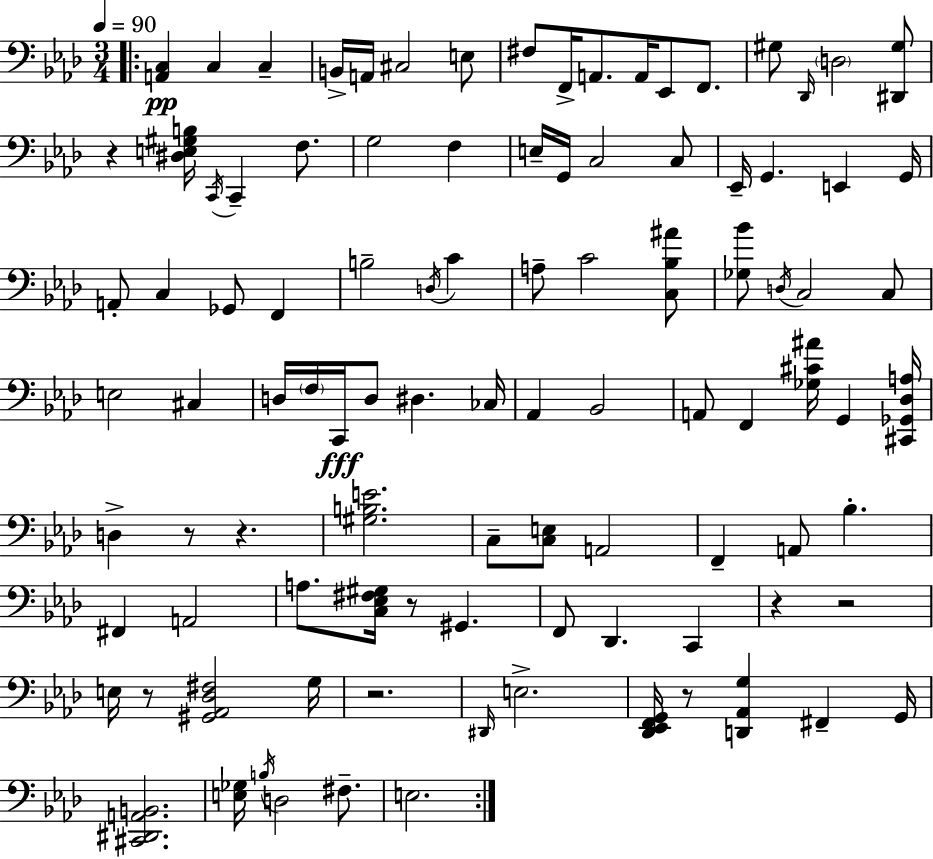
X:1
T:
M:3/4
L:1/8
Q:1/4=90
K:Ab clef=bass
|: !pp![=A,,C,]2 C,2 !tenuto!C,2 | !accent!=B,,/2 =A,,/2 ^C,4 =E, | ^F, !accent!=F,,/2 =A,,3/2 =A,,/2 E,, =F,,3/2 | ^G, {D,,/2} =D,4 [^D,,^G,] |
z2 [^D,=E,^G,=B,]/2 {/C,,/2} !tenuto!C,,2 F,3/2 | G,4 F,2 | !tenuto!=E,/2 G,,/2 C,4 C, | !tenuto!E,,/2 G,,3 =E,,2 G,,/2 |
.=A,, C,2 _G,, F,,2 | !tenuto!=B,4 {/=D,/2} C2 | !tenuto!=A, C4 [C,B,^A] | [_G,B] {/=D,/2} C,4 C, |
=E,4 ^C,2 | =D,/2 F,/2 !fff!C,,/2 =D, ^D,3 _C,/2 | A,,2 B,,4 | =A,, F,,2 [_G,^C^A]/2 =G,,2 [^C,,_G,,D,=A,]/2 |
!accent!=D,2 z z3 | [^G,=B,=E]6 | !tenuto!C, [C,=E,] =A,,4 | !tenuto!F,,2 =A,, .B,3 |
^F,,2 =A,,4 | =A,3/2 [C,E,^F,^G,]/2 z ^G,,3 | F,, D,,3 C,,2 | z2 z4 |
=E,/2 z [^G,,A,,D,^F,]4 =G,/2 | z6 | {^D,,/2} !accent!=E,6 | [D,,E,,F,,G,,]/2 z [=D,,A,,G,]2 !tenuto!^F,,2 G,,/2 |
[^C,,^D,,=A,,=B,,]6 | [=E,_G,]/2 {/=B,/2} =D,4 !tenuto!^F,3/2 | =E,6 :|